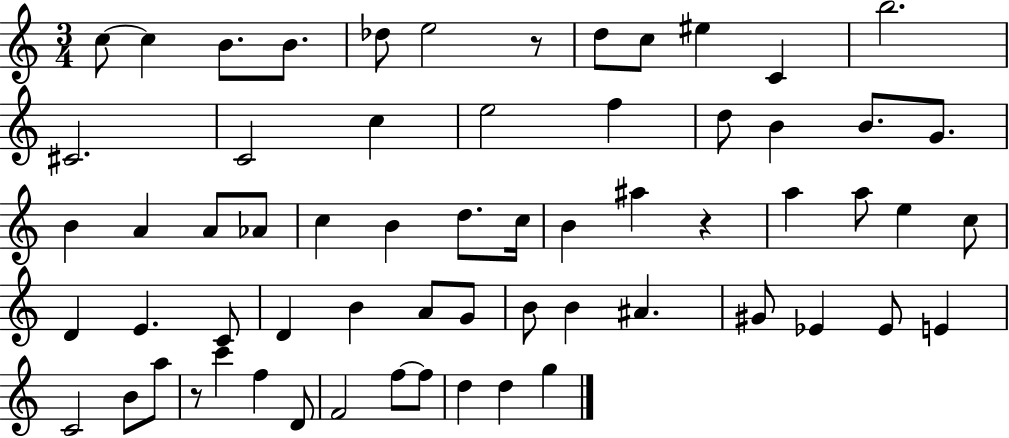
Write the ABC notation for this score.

X:1
T:
M:3/4
L:1/8
K:C
c- c2 B3/2 B3/2 | _d e4 z | d c ^e2 C2 | b6 |
^C6 | C4 c2 | e4 f2 | d B2 B3/2 G3/2 |
B2 A2 A _A | c2 B2 d3/2 c/2 | B2 ^a2 z2 | a2 a e2 c |
D2 E3 C | D2 B2 A G | B B2 ^A3 | ^G _E2 _E =E2 |
C4 B a | z c'2 f2 D | F4 f- f | d2 d2 g2 |]